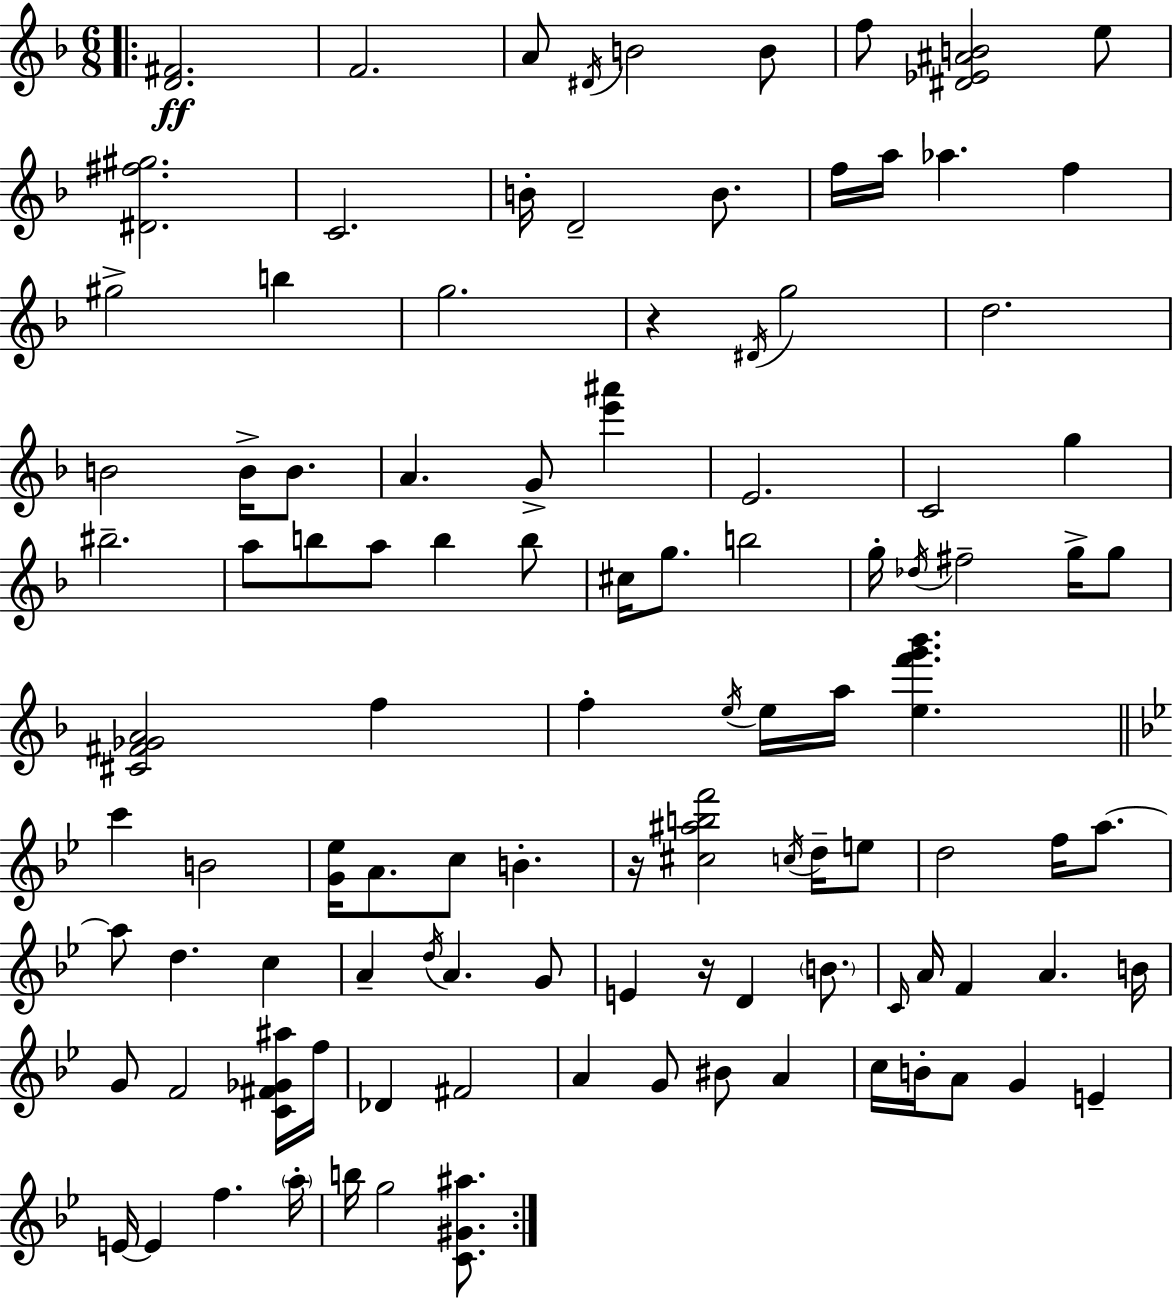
[D4,F#4]/h. F4/h. A4/e {D#4/s} B4/h B4/e F5/e [D#4,Eb4,A#4,B4]/h E5/e [D#4,F#5,G#5]/h. C4/h. B4/s D4/h B4/e. F5/s A5/s Ab5/q. F5/q G#5/h B5/q G5/h. R/q {D#4/s} G5/h D5/h. B4/h B4/s B4/e. A4/q. G4/e [E6,A#6]/q E4/h. C4/h G5/q B#5/h. A5/e B5/e A5/e B5/q B5/e C#5/s G5/e. B5/h G5/s {Db5/s} F#5/h G5/s G5/e [C#4,F#4,Gb4,A4]/h F5/q F5/q {E5/s} E5/s A5/s [E5,F6,G6,Bb6]/q. C6/q B4/h [G4,Eb5]/s A4/e. C5/e B4/q. R/s [C#5,A#5,B5,F6]/h {C5/s} D5/s E5/e D5/h F5/s A5/e. A5/e D5/q. C5/q A4/q {D5/s} A4/q. G4/e E4/q R/s D4/q B4/e. {C4/s} A4/s F4/q A4/q. B4/s G4/e F4/h [C4,F#4,Gb4,A#5]/s F5/s Db4/q F#4/h A4/q G4/e B#4/e A4/q C5/s B4/s A4/e G4/q E4/q E4/s E4/q F5/q. A5/s B5/s G5/h [C4,G#4,A#5]/e.